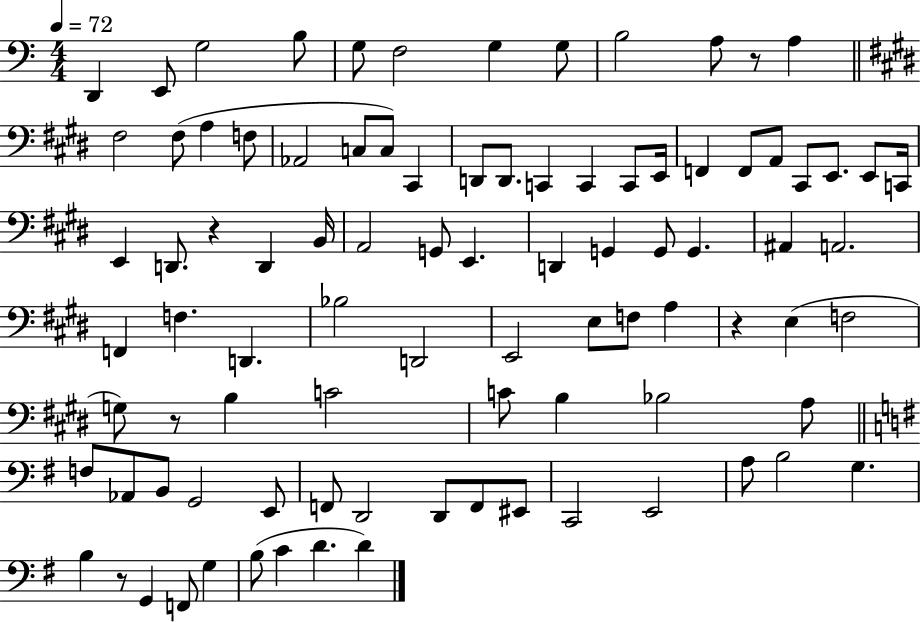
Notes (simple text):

D2/q E2/e G3/h B3/e G3/e F3/h G3/q G3/e B3/h A3/e R/e A3/q F#3/h F#3/e A3/q F3/e Ab2/h C3/e C3/e C#2/q D2/e D2/e. C2/q C2/q C2/e E2/s F2/q F2/e A2/e C#2/e E2/e. E2/e C2/s E2/q D2/e. R/q D2/q B2/s A2/h G2/e E2/q. D2/q G2/q G2/e G2/q. A#2/q A2/h. F2/q F3/q. D2/q. Bb3/h D2/h E2/h E3/e F3/e A3/q R/q E3/q F3/h G3/e R/e B3/q C4/h C4/e B3/q Bb3/h A3/e F3/e Ab2/e B2/e G2/h E2/e F2/e D2/h D2/e F2/e E#2/e C2/h E2/h A3/e B3/h G3/q. B3/q R/e G2/q F2/e G3/q B3/e C4/q D4/q. D4/q